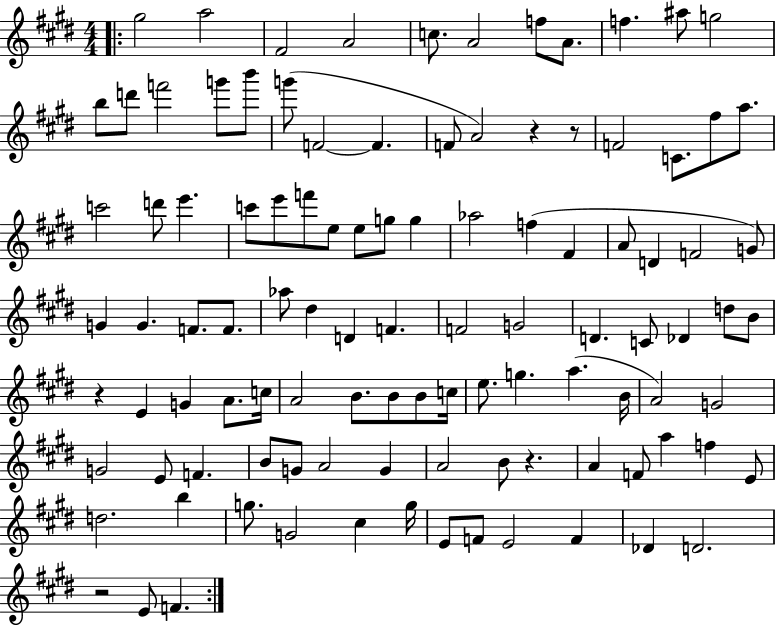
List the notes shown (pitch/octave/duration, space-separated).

G#5/h A5/h F#4/h A4/h C5/e. A4/h F5/e A4/e. F5/q. A#5/e G5/h B5/e D6/e F6/h G6/e B6/e G6/e F4/h F4/q. F4/e A4/h R/q R/e F4/h C4/e. F#5/e A5/e. C6/h D6/e E6/q. C6/e E6/e F6/e E5/e E5/e G5/e G5/q Ab5/h F5/q F#4/q A4/e D4/q F4/h G4/e G4/q G4/q. F4/e. F4/e. Ab5/e D#5/q D4/q F4/q. F4/h G4/h D4/q. C4/e Db4/q D5/e B4/e R/q E4/q G4/q A4/e. C5/s A4/h B4/e. B4/e B4/e C5/s E5/e. G5/q. A5/q. B4/s A4/h G4/h G4/h E4/e F4/q. B4/e G4/e A4/h G4/q A4/h B4/e R/q. A4/q F4/e A5/q F5/q E4/e D5/h. B5/q G5/e. G4/h C#5/q G5/s E4/e F4/e E4/h F4/q Db4/q D4/h. R/h E4/e F4/q.